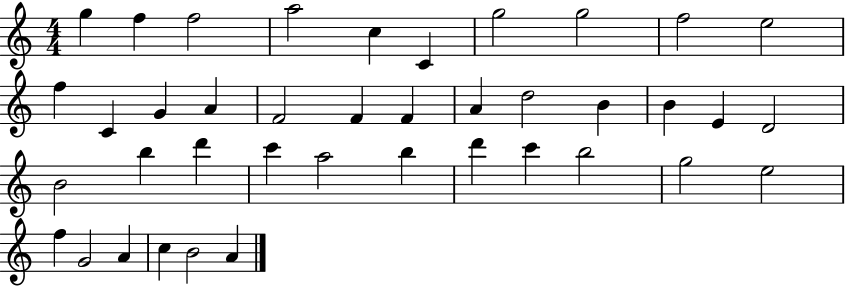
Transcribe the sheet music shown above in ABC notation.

X:1
T:
M:4/4
L:1/8
K:C
g2 f2 f4 | a4 c2 C2 | g4 g4 | f4 e4 |
f2 C2 G2 A2 | F4 F2 F2 | A2 d4 B2 | B2 E2 D4 |
B4 b2 d'2 | c'2 a4 b2 | d'2 c'2 b4 | g4 e4 |
f2 G4 A2 | c2 B4 A2 |]